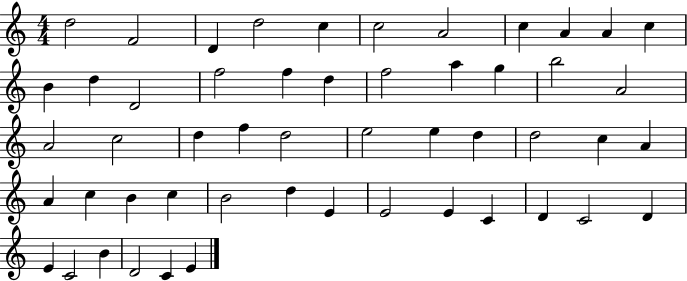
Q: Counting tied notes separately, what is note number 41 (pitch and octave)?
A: E4